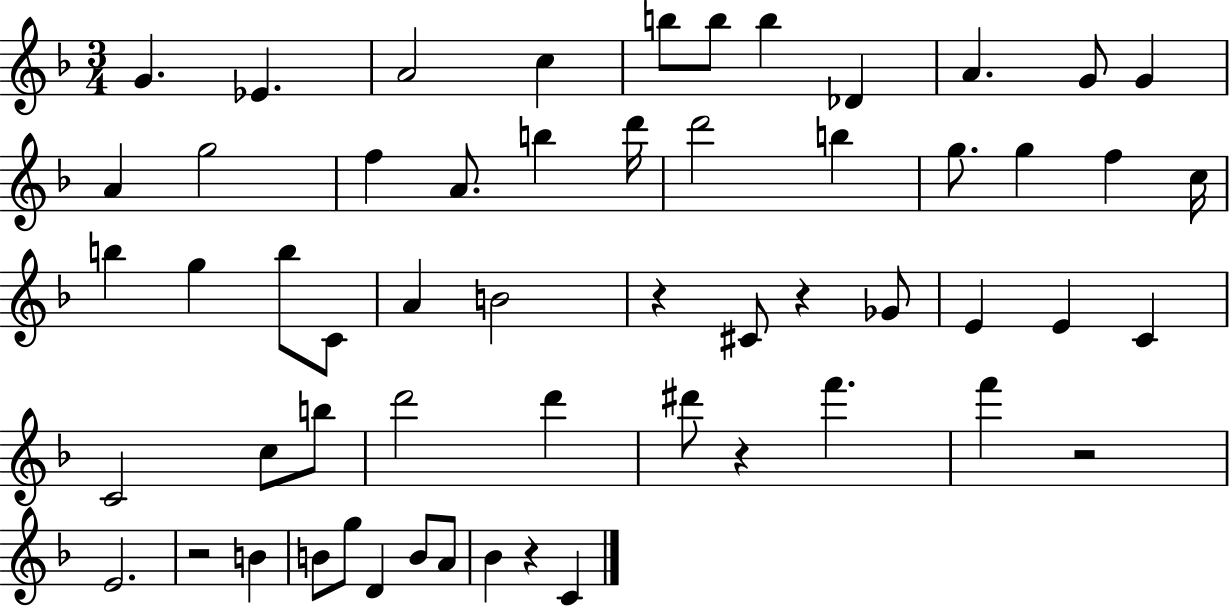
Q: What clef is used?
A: treble